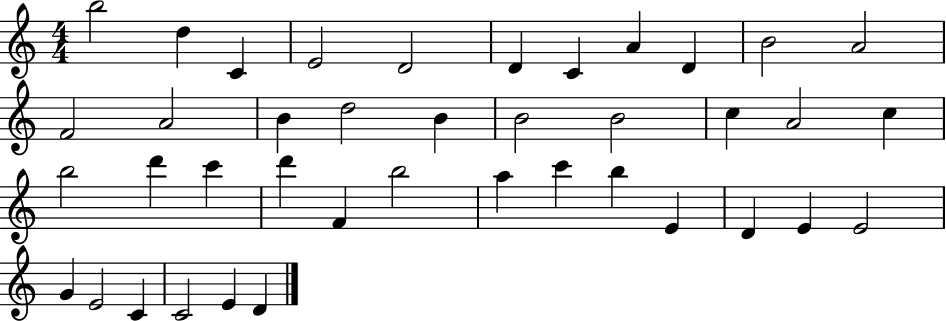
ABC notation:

X:1
T:
M:4/4
L:1/8
K:C
b4 d2 C2 | E4 D4 | D2 C2 A2 D2 | B4 A4 |
F4 A4 | B2 d4 B2 | B4 B4 | c2 A4 c2 |
b4 d'2 c'2 | d'2 F2 b4 | a2 c'2 b2 E2 | D2 E2 E4 |
G2 E4 C2 | C4 E2 D2 |]